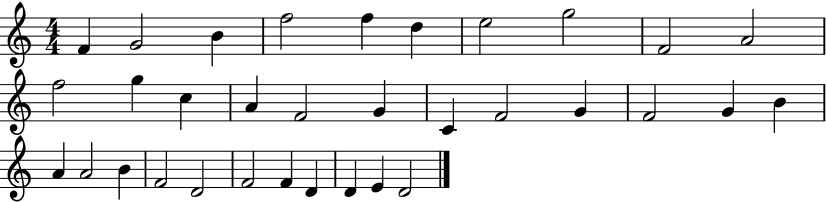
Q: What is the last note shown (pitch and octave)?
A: D4